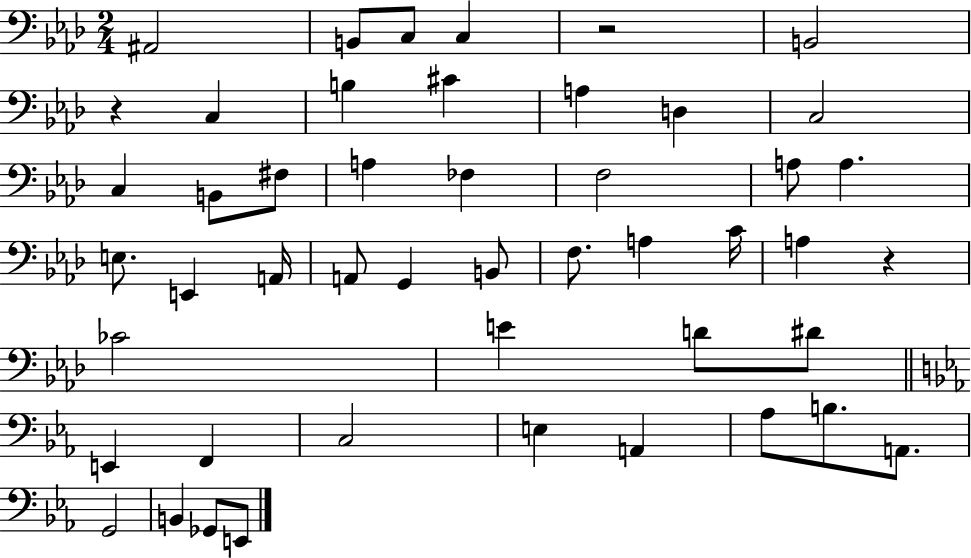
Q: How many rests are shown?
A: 3